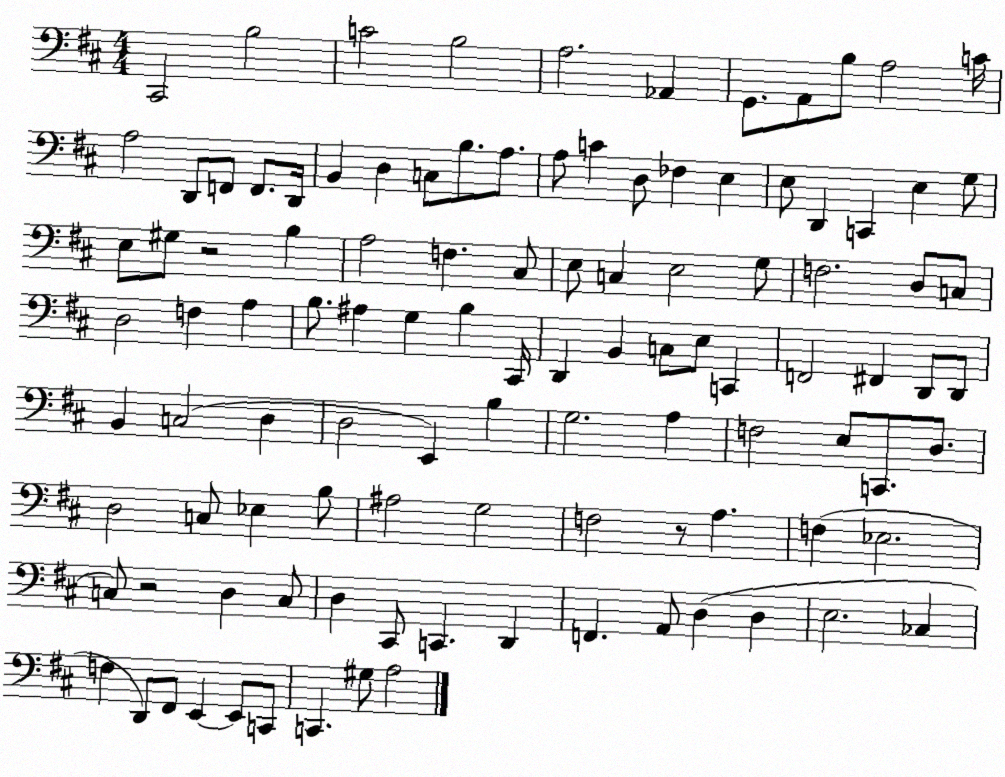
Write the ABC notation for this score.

X:1
T:
M:4/4
L:1/8
K:D clef=bass
C,,4 B,4 | =C4 B,4 | A,6 _A,,2 | G,,3/2 A,, B, A,4 =C/2 |
A,4 D,, =F,, =F,,3/2 D,,/2 | B,,2 D,2 =C, B,3/2 A,3/2 | A, =C2 D, _F,2 E,2 | E, D,,2 =C,,2 E,2 G, |
E, ^G, z4 B,2 | A,4 =F,3 C, | E, =C,2 E,4 G, | =F,6 D, =C, |
D,4 =F,2 A,2 | B,3/2 ^A,2 G,2 B,2 C,,/2 | D,,2 B,,2 =C, E, =C,,2 | =F,,4 ^F,,2 D,, D,, |
B,,2 (=C,4 D,2 | D,4 E,,2) B,2 | G,6 A,2 | =F,4 E, =C,,3/2 D,3/2 |
D,4 =C, _E,2 B, | ^A,4 G,4 | =F,4 z A,3 | (=F,2 _E,6 |
=C,) z4 D,2 =C, | D,2 C,, =C,,3 D,,2 | =F,,3 A,, (D,2 D,2 | E,6 _C,2 |
=F,2 D,,) ^F,, E,,2- E,, =C,, | =C,,3 ^G, A,4 |]